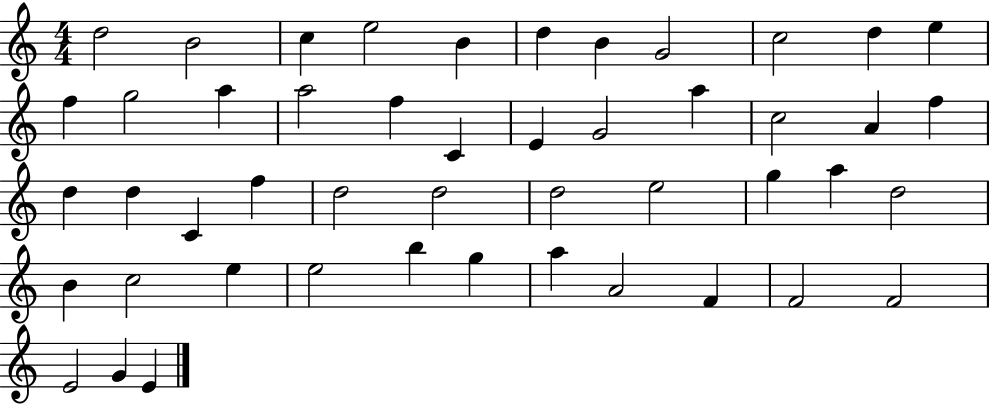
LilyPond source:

{
  \clef treble
  \numericTimeSignature
  \time 4/4
  \key c \major
  d''2 b'2 | c''4 e''2 b'4 | d''4 b'4 g'2 | c''2 d''4 e''4 | \break f''4 g''2 a''4 | a''2 f''4 c'4 | e'4 g'2 a''4 | c''2 a'4 f''4 | \break d''4 d''4 c'4 f''4 | d''2 d''2 | d''2 e''2 | g''4 a''4 d''2 | \break b'4 c''2 e''4 | e''2 b''4 g''4 | a''4 a'2 f'4 | f'2 f'2 | \break e'2 g'4 e'4 | \bar "|."
}